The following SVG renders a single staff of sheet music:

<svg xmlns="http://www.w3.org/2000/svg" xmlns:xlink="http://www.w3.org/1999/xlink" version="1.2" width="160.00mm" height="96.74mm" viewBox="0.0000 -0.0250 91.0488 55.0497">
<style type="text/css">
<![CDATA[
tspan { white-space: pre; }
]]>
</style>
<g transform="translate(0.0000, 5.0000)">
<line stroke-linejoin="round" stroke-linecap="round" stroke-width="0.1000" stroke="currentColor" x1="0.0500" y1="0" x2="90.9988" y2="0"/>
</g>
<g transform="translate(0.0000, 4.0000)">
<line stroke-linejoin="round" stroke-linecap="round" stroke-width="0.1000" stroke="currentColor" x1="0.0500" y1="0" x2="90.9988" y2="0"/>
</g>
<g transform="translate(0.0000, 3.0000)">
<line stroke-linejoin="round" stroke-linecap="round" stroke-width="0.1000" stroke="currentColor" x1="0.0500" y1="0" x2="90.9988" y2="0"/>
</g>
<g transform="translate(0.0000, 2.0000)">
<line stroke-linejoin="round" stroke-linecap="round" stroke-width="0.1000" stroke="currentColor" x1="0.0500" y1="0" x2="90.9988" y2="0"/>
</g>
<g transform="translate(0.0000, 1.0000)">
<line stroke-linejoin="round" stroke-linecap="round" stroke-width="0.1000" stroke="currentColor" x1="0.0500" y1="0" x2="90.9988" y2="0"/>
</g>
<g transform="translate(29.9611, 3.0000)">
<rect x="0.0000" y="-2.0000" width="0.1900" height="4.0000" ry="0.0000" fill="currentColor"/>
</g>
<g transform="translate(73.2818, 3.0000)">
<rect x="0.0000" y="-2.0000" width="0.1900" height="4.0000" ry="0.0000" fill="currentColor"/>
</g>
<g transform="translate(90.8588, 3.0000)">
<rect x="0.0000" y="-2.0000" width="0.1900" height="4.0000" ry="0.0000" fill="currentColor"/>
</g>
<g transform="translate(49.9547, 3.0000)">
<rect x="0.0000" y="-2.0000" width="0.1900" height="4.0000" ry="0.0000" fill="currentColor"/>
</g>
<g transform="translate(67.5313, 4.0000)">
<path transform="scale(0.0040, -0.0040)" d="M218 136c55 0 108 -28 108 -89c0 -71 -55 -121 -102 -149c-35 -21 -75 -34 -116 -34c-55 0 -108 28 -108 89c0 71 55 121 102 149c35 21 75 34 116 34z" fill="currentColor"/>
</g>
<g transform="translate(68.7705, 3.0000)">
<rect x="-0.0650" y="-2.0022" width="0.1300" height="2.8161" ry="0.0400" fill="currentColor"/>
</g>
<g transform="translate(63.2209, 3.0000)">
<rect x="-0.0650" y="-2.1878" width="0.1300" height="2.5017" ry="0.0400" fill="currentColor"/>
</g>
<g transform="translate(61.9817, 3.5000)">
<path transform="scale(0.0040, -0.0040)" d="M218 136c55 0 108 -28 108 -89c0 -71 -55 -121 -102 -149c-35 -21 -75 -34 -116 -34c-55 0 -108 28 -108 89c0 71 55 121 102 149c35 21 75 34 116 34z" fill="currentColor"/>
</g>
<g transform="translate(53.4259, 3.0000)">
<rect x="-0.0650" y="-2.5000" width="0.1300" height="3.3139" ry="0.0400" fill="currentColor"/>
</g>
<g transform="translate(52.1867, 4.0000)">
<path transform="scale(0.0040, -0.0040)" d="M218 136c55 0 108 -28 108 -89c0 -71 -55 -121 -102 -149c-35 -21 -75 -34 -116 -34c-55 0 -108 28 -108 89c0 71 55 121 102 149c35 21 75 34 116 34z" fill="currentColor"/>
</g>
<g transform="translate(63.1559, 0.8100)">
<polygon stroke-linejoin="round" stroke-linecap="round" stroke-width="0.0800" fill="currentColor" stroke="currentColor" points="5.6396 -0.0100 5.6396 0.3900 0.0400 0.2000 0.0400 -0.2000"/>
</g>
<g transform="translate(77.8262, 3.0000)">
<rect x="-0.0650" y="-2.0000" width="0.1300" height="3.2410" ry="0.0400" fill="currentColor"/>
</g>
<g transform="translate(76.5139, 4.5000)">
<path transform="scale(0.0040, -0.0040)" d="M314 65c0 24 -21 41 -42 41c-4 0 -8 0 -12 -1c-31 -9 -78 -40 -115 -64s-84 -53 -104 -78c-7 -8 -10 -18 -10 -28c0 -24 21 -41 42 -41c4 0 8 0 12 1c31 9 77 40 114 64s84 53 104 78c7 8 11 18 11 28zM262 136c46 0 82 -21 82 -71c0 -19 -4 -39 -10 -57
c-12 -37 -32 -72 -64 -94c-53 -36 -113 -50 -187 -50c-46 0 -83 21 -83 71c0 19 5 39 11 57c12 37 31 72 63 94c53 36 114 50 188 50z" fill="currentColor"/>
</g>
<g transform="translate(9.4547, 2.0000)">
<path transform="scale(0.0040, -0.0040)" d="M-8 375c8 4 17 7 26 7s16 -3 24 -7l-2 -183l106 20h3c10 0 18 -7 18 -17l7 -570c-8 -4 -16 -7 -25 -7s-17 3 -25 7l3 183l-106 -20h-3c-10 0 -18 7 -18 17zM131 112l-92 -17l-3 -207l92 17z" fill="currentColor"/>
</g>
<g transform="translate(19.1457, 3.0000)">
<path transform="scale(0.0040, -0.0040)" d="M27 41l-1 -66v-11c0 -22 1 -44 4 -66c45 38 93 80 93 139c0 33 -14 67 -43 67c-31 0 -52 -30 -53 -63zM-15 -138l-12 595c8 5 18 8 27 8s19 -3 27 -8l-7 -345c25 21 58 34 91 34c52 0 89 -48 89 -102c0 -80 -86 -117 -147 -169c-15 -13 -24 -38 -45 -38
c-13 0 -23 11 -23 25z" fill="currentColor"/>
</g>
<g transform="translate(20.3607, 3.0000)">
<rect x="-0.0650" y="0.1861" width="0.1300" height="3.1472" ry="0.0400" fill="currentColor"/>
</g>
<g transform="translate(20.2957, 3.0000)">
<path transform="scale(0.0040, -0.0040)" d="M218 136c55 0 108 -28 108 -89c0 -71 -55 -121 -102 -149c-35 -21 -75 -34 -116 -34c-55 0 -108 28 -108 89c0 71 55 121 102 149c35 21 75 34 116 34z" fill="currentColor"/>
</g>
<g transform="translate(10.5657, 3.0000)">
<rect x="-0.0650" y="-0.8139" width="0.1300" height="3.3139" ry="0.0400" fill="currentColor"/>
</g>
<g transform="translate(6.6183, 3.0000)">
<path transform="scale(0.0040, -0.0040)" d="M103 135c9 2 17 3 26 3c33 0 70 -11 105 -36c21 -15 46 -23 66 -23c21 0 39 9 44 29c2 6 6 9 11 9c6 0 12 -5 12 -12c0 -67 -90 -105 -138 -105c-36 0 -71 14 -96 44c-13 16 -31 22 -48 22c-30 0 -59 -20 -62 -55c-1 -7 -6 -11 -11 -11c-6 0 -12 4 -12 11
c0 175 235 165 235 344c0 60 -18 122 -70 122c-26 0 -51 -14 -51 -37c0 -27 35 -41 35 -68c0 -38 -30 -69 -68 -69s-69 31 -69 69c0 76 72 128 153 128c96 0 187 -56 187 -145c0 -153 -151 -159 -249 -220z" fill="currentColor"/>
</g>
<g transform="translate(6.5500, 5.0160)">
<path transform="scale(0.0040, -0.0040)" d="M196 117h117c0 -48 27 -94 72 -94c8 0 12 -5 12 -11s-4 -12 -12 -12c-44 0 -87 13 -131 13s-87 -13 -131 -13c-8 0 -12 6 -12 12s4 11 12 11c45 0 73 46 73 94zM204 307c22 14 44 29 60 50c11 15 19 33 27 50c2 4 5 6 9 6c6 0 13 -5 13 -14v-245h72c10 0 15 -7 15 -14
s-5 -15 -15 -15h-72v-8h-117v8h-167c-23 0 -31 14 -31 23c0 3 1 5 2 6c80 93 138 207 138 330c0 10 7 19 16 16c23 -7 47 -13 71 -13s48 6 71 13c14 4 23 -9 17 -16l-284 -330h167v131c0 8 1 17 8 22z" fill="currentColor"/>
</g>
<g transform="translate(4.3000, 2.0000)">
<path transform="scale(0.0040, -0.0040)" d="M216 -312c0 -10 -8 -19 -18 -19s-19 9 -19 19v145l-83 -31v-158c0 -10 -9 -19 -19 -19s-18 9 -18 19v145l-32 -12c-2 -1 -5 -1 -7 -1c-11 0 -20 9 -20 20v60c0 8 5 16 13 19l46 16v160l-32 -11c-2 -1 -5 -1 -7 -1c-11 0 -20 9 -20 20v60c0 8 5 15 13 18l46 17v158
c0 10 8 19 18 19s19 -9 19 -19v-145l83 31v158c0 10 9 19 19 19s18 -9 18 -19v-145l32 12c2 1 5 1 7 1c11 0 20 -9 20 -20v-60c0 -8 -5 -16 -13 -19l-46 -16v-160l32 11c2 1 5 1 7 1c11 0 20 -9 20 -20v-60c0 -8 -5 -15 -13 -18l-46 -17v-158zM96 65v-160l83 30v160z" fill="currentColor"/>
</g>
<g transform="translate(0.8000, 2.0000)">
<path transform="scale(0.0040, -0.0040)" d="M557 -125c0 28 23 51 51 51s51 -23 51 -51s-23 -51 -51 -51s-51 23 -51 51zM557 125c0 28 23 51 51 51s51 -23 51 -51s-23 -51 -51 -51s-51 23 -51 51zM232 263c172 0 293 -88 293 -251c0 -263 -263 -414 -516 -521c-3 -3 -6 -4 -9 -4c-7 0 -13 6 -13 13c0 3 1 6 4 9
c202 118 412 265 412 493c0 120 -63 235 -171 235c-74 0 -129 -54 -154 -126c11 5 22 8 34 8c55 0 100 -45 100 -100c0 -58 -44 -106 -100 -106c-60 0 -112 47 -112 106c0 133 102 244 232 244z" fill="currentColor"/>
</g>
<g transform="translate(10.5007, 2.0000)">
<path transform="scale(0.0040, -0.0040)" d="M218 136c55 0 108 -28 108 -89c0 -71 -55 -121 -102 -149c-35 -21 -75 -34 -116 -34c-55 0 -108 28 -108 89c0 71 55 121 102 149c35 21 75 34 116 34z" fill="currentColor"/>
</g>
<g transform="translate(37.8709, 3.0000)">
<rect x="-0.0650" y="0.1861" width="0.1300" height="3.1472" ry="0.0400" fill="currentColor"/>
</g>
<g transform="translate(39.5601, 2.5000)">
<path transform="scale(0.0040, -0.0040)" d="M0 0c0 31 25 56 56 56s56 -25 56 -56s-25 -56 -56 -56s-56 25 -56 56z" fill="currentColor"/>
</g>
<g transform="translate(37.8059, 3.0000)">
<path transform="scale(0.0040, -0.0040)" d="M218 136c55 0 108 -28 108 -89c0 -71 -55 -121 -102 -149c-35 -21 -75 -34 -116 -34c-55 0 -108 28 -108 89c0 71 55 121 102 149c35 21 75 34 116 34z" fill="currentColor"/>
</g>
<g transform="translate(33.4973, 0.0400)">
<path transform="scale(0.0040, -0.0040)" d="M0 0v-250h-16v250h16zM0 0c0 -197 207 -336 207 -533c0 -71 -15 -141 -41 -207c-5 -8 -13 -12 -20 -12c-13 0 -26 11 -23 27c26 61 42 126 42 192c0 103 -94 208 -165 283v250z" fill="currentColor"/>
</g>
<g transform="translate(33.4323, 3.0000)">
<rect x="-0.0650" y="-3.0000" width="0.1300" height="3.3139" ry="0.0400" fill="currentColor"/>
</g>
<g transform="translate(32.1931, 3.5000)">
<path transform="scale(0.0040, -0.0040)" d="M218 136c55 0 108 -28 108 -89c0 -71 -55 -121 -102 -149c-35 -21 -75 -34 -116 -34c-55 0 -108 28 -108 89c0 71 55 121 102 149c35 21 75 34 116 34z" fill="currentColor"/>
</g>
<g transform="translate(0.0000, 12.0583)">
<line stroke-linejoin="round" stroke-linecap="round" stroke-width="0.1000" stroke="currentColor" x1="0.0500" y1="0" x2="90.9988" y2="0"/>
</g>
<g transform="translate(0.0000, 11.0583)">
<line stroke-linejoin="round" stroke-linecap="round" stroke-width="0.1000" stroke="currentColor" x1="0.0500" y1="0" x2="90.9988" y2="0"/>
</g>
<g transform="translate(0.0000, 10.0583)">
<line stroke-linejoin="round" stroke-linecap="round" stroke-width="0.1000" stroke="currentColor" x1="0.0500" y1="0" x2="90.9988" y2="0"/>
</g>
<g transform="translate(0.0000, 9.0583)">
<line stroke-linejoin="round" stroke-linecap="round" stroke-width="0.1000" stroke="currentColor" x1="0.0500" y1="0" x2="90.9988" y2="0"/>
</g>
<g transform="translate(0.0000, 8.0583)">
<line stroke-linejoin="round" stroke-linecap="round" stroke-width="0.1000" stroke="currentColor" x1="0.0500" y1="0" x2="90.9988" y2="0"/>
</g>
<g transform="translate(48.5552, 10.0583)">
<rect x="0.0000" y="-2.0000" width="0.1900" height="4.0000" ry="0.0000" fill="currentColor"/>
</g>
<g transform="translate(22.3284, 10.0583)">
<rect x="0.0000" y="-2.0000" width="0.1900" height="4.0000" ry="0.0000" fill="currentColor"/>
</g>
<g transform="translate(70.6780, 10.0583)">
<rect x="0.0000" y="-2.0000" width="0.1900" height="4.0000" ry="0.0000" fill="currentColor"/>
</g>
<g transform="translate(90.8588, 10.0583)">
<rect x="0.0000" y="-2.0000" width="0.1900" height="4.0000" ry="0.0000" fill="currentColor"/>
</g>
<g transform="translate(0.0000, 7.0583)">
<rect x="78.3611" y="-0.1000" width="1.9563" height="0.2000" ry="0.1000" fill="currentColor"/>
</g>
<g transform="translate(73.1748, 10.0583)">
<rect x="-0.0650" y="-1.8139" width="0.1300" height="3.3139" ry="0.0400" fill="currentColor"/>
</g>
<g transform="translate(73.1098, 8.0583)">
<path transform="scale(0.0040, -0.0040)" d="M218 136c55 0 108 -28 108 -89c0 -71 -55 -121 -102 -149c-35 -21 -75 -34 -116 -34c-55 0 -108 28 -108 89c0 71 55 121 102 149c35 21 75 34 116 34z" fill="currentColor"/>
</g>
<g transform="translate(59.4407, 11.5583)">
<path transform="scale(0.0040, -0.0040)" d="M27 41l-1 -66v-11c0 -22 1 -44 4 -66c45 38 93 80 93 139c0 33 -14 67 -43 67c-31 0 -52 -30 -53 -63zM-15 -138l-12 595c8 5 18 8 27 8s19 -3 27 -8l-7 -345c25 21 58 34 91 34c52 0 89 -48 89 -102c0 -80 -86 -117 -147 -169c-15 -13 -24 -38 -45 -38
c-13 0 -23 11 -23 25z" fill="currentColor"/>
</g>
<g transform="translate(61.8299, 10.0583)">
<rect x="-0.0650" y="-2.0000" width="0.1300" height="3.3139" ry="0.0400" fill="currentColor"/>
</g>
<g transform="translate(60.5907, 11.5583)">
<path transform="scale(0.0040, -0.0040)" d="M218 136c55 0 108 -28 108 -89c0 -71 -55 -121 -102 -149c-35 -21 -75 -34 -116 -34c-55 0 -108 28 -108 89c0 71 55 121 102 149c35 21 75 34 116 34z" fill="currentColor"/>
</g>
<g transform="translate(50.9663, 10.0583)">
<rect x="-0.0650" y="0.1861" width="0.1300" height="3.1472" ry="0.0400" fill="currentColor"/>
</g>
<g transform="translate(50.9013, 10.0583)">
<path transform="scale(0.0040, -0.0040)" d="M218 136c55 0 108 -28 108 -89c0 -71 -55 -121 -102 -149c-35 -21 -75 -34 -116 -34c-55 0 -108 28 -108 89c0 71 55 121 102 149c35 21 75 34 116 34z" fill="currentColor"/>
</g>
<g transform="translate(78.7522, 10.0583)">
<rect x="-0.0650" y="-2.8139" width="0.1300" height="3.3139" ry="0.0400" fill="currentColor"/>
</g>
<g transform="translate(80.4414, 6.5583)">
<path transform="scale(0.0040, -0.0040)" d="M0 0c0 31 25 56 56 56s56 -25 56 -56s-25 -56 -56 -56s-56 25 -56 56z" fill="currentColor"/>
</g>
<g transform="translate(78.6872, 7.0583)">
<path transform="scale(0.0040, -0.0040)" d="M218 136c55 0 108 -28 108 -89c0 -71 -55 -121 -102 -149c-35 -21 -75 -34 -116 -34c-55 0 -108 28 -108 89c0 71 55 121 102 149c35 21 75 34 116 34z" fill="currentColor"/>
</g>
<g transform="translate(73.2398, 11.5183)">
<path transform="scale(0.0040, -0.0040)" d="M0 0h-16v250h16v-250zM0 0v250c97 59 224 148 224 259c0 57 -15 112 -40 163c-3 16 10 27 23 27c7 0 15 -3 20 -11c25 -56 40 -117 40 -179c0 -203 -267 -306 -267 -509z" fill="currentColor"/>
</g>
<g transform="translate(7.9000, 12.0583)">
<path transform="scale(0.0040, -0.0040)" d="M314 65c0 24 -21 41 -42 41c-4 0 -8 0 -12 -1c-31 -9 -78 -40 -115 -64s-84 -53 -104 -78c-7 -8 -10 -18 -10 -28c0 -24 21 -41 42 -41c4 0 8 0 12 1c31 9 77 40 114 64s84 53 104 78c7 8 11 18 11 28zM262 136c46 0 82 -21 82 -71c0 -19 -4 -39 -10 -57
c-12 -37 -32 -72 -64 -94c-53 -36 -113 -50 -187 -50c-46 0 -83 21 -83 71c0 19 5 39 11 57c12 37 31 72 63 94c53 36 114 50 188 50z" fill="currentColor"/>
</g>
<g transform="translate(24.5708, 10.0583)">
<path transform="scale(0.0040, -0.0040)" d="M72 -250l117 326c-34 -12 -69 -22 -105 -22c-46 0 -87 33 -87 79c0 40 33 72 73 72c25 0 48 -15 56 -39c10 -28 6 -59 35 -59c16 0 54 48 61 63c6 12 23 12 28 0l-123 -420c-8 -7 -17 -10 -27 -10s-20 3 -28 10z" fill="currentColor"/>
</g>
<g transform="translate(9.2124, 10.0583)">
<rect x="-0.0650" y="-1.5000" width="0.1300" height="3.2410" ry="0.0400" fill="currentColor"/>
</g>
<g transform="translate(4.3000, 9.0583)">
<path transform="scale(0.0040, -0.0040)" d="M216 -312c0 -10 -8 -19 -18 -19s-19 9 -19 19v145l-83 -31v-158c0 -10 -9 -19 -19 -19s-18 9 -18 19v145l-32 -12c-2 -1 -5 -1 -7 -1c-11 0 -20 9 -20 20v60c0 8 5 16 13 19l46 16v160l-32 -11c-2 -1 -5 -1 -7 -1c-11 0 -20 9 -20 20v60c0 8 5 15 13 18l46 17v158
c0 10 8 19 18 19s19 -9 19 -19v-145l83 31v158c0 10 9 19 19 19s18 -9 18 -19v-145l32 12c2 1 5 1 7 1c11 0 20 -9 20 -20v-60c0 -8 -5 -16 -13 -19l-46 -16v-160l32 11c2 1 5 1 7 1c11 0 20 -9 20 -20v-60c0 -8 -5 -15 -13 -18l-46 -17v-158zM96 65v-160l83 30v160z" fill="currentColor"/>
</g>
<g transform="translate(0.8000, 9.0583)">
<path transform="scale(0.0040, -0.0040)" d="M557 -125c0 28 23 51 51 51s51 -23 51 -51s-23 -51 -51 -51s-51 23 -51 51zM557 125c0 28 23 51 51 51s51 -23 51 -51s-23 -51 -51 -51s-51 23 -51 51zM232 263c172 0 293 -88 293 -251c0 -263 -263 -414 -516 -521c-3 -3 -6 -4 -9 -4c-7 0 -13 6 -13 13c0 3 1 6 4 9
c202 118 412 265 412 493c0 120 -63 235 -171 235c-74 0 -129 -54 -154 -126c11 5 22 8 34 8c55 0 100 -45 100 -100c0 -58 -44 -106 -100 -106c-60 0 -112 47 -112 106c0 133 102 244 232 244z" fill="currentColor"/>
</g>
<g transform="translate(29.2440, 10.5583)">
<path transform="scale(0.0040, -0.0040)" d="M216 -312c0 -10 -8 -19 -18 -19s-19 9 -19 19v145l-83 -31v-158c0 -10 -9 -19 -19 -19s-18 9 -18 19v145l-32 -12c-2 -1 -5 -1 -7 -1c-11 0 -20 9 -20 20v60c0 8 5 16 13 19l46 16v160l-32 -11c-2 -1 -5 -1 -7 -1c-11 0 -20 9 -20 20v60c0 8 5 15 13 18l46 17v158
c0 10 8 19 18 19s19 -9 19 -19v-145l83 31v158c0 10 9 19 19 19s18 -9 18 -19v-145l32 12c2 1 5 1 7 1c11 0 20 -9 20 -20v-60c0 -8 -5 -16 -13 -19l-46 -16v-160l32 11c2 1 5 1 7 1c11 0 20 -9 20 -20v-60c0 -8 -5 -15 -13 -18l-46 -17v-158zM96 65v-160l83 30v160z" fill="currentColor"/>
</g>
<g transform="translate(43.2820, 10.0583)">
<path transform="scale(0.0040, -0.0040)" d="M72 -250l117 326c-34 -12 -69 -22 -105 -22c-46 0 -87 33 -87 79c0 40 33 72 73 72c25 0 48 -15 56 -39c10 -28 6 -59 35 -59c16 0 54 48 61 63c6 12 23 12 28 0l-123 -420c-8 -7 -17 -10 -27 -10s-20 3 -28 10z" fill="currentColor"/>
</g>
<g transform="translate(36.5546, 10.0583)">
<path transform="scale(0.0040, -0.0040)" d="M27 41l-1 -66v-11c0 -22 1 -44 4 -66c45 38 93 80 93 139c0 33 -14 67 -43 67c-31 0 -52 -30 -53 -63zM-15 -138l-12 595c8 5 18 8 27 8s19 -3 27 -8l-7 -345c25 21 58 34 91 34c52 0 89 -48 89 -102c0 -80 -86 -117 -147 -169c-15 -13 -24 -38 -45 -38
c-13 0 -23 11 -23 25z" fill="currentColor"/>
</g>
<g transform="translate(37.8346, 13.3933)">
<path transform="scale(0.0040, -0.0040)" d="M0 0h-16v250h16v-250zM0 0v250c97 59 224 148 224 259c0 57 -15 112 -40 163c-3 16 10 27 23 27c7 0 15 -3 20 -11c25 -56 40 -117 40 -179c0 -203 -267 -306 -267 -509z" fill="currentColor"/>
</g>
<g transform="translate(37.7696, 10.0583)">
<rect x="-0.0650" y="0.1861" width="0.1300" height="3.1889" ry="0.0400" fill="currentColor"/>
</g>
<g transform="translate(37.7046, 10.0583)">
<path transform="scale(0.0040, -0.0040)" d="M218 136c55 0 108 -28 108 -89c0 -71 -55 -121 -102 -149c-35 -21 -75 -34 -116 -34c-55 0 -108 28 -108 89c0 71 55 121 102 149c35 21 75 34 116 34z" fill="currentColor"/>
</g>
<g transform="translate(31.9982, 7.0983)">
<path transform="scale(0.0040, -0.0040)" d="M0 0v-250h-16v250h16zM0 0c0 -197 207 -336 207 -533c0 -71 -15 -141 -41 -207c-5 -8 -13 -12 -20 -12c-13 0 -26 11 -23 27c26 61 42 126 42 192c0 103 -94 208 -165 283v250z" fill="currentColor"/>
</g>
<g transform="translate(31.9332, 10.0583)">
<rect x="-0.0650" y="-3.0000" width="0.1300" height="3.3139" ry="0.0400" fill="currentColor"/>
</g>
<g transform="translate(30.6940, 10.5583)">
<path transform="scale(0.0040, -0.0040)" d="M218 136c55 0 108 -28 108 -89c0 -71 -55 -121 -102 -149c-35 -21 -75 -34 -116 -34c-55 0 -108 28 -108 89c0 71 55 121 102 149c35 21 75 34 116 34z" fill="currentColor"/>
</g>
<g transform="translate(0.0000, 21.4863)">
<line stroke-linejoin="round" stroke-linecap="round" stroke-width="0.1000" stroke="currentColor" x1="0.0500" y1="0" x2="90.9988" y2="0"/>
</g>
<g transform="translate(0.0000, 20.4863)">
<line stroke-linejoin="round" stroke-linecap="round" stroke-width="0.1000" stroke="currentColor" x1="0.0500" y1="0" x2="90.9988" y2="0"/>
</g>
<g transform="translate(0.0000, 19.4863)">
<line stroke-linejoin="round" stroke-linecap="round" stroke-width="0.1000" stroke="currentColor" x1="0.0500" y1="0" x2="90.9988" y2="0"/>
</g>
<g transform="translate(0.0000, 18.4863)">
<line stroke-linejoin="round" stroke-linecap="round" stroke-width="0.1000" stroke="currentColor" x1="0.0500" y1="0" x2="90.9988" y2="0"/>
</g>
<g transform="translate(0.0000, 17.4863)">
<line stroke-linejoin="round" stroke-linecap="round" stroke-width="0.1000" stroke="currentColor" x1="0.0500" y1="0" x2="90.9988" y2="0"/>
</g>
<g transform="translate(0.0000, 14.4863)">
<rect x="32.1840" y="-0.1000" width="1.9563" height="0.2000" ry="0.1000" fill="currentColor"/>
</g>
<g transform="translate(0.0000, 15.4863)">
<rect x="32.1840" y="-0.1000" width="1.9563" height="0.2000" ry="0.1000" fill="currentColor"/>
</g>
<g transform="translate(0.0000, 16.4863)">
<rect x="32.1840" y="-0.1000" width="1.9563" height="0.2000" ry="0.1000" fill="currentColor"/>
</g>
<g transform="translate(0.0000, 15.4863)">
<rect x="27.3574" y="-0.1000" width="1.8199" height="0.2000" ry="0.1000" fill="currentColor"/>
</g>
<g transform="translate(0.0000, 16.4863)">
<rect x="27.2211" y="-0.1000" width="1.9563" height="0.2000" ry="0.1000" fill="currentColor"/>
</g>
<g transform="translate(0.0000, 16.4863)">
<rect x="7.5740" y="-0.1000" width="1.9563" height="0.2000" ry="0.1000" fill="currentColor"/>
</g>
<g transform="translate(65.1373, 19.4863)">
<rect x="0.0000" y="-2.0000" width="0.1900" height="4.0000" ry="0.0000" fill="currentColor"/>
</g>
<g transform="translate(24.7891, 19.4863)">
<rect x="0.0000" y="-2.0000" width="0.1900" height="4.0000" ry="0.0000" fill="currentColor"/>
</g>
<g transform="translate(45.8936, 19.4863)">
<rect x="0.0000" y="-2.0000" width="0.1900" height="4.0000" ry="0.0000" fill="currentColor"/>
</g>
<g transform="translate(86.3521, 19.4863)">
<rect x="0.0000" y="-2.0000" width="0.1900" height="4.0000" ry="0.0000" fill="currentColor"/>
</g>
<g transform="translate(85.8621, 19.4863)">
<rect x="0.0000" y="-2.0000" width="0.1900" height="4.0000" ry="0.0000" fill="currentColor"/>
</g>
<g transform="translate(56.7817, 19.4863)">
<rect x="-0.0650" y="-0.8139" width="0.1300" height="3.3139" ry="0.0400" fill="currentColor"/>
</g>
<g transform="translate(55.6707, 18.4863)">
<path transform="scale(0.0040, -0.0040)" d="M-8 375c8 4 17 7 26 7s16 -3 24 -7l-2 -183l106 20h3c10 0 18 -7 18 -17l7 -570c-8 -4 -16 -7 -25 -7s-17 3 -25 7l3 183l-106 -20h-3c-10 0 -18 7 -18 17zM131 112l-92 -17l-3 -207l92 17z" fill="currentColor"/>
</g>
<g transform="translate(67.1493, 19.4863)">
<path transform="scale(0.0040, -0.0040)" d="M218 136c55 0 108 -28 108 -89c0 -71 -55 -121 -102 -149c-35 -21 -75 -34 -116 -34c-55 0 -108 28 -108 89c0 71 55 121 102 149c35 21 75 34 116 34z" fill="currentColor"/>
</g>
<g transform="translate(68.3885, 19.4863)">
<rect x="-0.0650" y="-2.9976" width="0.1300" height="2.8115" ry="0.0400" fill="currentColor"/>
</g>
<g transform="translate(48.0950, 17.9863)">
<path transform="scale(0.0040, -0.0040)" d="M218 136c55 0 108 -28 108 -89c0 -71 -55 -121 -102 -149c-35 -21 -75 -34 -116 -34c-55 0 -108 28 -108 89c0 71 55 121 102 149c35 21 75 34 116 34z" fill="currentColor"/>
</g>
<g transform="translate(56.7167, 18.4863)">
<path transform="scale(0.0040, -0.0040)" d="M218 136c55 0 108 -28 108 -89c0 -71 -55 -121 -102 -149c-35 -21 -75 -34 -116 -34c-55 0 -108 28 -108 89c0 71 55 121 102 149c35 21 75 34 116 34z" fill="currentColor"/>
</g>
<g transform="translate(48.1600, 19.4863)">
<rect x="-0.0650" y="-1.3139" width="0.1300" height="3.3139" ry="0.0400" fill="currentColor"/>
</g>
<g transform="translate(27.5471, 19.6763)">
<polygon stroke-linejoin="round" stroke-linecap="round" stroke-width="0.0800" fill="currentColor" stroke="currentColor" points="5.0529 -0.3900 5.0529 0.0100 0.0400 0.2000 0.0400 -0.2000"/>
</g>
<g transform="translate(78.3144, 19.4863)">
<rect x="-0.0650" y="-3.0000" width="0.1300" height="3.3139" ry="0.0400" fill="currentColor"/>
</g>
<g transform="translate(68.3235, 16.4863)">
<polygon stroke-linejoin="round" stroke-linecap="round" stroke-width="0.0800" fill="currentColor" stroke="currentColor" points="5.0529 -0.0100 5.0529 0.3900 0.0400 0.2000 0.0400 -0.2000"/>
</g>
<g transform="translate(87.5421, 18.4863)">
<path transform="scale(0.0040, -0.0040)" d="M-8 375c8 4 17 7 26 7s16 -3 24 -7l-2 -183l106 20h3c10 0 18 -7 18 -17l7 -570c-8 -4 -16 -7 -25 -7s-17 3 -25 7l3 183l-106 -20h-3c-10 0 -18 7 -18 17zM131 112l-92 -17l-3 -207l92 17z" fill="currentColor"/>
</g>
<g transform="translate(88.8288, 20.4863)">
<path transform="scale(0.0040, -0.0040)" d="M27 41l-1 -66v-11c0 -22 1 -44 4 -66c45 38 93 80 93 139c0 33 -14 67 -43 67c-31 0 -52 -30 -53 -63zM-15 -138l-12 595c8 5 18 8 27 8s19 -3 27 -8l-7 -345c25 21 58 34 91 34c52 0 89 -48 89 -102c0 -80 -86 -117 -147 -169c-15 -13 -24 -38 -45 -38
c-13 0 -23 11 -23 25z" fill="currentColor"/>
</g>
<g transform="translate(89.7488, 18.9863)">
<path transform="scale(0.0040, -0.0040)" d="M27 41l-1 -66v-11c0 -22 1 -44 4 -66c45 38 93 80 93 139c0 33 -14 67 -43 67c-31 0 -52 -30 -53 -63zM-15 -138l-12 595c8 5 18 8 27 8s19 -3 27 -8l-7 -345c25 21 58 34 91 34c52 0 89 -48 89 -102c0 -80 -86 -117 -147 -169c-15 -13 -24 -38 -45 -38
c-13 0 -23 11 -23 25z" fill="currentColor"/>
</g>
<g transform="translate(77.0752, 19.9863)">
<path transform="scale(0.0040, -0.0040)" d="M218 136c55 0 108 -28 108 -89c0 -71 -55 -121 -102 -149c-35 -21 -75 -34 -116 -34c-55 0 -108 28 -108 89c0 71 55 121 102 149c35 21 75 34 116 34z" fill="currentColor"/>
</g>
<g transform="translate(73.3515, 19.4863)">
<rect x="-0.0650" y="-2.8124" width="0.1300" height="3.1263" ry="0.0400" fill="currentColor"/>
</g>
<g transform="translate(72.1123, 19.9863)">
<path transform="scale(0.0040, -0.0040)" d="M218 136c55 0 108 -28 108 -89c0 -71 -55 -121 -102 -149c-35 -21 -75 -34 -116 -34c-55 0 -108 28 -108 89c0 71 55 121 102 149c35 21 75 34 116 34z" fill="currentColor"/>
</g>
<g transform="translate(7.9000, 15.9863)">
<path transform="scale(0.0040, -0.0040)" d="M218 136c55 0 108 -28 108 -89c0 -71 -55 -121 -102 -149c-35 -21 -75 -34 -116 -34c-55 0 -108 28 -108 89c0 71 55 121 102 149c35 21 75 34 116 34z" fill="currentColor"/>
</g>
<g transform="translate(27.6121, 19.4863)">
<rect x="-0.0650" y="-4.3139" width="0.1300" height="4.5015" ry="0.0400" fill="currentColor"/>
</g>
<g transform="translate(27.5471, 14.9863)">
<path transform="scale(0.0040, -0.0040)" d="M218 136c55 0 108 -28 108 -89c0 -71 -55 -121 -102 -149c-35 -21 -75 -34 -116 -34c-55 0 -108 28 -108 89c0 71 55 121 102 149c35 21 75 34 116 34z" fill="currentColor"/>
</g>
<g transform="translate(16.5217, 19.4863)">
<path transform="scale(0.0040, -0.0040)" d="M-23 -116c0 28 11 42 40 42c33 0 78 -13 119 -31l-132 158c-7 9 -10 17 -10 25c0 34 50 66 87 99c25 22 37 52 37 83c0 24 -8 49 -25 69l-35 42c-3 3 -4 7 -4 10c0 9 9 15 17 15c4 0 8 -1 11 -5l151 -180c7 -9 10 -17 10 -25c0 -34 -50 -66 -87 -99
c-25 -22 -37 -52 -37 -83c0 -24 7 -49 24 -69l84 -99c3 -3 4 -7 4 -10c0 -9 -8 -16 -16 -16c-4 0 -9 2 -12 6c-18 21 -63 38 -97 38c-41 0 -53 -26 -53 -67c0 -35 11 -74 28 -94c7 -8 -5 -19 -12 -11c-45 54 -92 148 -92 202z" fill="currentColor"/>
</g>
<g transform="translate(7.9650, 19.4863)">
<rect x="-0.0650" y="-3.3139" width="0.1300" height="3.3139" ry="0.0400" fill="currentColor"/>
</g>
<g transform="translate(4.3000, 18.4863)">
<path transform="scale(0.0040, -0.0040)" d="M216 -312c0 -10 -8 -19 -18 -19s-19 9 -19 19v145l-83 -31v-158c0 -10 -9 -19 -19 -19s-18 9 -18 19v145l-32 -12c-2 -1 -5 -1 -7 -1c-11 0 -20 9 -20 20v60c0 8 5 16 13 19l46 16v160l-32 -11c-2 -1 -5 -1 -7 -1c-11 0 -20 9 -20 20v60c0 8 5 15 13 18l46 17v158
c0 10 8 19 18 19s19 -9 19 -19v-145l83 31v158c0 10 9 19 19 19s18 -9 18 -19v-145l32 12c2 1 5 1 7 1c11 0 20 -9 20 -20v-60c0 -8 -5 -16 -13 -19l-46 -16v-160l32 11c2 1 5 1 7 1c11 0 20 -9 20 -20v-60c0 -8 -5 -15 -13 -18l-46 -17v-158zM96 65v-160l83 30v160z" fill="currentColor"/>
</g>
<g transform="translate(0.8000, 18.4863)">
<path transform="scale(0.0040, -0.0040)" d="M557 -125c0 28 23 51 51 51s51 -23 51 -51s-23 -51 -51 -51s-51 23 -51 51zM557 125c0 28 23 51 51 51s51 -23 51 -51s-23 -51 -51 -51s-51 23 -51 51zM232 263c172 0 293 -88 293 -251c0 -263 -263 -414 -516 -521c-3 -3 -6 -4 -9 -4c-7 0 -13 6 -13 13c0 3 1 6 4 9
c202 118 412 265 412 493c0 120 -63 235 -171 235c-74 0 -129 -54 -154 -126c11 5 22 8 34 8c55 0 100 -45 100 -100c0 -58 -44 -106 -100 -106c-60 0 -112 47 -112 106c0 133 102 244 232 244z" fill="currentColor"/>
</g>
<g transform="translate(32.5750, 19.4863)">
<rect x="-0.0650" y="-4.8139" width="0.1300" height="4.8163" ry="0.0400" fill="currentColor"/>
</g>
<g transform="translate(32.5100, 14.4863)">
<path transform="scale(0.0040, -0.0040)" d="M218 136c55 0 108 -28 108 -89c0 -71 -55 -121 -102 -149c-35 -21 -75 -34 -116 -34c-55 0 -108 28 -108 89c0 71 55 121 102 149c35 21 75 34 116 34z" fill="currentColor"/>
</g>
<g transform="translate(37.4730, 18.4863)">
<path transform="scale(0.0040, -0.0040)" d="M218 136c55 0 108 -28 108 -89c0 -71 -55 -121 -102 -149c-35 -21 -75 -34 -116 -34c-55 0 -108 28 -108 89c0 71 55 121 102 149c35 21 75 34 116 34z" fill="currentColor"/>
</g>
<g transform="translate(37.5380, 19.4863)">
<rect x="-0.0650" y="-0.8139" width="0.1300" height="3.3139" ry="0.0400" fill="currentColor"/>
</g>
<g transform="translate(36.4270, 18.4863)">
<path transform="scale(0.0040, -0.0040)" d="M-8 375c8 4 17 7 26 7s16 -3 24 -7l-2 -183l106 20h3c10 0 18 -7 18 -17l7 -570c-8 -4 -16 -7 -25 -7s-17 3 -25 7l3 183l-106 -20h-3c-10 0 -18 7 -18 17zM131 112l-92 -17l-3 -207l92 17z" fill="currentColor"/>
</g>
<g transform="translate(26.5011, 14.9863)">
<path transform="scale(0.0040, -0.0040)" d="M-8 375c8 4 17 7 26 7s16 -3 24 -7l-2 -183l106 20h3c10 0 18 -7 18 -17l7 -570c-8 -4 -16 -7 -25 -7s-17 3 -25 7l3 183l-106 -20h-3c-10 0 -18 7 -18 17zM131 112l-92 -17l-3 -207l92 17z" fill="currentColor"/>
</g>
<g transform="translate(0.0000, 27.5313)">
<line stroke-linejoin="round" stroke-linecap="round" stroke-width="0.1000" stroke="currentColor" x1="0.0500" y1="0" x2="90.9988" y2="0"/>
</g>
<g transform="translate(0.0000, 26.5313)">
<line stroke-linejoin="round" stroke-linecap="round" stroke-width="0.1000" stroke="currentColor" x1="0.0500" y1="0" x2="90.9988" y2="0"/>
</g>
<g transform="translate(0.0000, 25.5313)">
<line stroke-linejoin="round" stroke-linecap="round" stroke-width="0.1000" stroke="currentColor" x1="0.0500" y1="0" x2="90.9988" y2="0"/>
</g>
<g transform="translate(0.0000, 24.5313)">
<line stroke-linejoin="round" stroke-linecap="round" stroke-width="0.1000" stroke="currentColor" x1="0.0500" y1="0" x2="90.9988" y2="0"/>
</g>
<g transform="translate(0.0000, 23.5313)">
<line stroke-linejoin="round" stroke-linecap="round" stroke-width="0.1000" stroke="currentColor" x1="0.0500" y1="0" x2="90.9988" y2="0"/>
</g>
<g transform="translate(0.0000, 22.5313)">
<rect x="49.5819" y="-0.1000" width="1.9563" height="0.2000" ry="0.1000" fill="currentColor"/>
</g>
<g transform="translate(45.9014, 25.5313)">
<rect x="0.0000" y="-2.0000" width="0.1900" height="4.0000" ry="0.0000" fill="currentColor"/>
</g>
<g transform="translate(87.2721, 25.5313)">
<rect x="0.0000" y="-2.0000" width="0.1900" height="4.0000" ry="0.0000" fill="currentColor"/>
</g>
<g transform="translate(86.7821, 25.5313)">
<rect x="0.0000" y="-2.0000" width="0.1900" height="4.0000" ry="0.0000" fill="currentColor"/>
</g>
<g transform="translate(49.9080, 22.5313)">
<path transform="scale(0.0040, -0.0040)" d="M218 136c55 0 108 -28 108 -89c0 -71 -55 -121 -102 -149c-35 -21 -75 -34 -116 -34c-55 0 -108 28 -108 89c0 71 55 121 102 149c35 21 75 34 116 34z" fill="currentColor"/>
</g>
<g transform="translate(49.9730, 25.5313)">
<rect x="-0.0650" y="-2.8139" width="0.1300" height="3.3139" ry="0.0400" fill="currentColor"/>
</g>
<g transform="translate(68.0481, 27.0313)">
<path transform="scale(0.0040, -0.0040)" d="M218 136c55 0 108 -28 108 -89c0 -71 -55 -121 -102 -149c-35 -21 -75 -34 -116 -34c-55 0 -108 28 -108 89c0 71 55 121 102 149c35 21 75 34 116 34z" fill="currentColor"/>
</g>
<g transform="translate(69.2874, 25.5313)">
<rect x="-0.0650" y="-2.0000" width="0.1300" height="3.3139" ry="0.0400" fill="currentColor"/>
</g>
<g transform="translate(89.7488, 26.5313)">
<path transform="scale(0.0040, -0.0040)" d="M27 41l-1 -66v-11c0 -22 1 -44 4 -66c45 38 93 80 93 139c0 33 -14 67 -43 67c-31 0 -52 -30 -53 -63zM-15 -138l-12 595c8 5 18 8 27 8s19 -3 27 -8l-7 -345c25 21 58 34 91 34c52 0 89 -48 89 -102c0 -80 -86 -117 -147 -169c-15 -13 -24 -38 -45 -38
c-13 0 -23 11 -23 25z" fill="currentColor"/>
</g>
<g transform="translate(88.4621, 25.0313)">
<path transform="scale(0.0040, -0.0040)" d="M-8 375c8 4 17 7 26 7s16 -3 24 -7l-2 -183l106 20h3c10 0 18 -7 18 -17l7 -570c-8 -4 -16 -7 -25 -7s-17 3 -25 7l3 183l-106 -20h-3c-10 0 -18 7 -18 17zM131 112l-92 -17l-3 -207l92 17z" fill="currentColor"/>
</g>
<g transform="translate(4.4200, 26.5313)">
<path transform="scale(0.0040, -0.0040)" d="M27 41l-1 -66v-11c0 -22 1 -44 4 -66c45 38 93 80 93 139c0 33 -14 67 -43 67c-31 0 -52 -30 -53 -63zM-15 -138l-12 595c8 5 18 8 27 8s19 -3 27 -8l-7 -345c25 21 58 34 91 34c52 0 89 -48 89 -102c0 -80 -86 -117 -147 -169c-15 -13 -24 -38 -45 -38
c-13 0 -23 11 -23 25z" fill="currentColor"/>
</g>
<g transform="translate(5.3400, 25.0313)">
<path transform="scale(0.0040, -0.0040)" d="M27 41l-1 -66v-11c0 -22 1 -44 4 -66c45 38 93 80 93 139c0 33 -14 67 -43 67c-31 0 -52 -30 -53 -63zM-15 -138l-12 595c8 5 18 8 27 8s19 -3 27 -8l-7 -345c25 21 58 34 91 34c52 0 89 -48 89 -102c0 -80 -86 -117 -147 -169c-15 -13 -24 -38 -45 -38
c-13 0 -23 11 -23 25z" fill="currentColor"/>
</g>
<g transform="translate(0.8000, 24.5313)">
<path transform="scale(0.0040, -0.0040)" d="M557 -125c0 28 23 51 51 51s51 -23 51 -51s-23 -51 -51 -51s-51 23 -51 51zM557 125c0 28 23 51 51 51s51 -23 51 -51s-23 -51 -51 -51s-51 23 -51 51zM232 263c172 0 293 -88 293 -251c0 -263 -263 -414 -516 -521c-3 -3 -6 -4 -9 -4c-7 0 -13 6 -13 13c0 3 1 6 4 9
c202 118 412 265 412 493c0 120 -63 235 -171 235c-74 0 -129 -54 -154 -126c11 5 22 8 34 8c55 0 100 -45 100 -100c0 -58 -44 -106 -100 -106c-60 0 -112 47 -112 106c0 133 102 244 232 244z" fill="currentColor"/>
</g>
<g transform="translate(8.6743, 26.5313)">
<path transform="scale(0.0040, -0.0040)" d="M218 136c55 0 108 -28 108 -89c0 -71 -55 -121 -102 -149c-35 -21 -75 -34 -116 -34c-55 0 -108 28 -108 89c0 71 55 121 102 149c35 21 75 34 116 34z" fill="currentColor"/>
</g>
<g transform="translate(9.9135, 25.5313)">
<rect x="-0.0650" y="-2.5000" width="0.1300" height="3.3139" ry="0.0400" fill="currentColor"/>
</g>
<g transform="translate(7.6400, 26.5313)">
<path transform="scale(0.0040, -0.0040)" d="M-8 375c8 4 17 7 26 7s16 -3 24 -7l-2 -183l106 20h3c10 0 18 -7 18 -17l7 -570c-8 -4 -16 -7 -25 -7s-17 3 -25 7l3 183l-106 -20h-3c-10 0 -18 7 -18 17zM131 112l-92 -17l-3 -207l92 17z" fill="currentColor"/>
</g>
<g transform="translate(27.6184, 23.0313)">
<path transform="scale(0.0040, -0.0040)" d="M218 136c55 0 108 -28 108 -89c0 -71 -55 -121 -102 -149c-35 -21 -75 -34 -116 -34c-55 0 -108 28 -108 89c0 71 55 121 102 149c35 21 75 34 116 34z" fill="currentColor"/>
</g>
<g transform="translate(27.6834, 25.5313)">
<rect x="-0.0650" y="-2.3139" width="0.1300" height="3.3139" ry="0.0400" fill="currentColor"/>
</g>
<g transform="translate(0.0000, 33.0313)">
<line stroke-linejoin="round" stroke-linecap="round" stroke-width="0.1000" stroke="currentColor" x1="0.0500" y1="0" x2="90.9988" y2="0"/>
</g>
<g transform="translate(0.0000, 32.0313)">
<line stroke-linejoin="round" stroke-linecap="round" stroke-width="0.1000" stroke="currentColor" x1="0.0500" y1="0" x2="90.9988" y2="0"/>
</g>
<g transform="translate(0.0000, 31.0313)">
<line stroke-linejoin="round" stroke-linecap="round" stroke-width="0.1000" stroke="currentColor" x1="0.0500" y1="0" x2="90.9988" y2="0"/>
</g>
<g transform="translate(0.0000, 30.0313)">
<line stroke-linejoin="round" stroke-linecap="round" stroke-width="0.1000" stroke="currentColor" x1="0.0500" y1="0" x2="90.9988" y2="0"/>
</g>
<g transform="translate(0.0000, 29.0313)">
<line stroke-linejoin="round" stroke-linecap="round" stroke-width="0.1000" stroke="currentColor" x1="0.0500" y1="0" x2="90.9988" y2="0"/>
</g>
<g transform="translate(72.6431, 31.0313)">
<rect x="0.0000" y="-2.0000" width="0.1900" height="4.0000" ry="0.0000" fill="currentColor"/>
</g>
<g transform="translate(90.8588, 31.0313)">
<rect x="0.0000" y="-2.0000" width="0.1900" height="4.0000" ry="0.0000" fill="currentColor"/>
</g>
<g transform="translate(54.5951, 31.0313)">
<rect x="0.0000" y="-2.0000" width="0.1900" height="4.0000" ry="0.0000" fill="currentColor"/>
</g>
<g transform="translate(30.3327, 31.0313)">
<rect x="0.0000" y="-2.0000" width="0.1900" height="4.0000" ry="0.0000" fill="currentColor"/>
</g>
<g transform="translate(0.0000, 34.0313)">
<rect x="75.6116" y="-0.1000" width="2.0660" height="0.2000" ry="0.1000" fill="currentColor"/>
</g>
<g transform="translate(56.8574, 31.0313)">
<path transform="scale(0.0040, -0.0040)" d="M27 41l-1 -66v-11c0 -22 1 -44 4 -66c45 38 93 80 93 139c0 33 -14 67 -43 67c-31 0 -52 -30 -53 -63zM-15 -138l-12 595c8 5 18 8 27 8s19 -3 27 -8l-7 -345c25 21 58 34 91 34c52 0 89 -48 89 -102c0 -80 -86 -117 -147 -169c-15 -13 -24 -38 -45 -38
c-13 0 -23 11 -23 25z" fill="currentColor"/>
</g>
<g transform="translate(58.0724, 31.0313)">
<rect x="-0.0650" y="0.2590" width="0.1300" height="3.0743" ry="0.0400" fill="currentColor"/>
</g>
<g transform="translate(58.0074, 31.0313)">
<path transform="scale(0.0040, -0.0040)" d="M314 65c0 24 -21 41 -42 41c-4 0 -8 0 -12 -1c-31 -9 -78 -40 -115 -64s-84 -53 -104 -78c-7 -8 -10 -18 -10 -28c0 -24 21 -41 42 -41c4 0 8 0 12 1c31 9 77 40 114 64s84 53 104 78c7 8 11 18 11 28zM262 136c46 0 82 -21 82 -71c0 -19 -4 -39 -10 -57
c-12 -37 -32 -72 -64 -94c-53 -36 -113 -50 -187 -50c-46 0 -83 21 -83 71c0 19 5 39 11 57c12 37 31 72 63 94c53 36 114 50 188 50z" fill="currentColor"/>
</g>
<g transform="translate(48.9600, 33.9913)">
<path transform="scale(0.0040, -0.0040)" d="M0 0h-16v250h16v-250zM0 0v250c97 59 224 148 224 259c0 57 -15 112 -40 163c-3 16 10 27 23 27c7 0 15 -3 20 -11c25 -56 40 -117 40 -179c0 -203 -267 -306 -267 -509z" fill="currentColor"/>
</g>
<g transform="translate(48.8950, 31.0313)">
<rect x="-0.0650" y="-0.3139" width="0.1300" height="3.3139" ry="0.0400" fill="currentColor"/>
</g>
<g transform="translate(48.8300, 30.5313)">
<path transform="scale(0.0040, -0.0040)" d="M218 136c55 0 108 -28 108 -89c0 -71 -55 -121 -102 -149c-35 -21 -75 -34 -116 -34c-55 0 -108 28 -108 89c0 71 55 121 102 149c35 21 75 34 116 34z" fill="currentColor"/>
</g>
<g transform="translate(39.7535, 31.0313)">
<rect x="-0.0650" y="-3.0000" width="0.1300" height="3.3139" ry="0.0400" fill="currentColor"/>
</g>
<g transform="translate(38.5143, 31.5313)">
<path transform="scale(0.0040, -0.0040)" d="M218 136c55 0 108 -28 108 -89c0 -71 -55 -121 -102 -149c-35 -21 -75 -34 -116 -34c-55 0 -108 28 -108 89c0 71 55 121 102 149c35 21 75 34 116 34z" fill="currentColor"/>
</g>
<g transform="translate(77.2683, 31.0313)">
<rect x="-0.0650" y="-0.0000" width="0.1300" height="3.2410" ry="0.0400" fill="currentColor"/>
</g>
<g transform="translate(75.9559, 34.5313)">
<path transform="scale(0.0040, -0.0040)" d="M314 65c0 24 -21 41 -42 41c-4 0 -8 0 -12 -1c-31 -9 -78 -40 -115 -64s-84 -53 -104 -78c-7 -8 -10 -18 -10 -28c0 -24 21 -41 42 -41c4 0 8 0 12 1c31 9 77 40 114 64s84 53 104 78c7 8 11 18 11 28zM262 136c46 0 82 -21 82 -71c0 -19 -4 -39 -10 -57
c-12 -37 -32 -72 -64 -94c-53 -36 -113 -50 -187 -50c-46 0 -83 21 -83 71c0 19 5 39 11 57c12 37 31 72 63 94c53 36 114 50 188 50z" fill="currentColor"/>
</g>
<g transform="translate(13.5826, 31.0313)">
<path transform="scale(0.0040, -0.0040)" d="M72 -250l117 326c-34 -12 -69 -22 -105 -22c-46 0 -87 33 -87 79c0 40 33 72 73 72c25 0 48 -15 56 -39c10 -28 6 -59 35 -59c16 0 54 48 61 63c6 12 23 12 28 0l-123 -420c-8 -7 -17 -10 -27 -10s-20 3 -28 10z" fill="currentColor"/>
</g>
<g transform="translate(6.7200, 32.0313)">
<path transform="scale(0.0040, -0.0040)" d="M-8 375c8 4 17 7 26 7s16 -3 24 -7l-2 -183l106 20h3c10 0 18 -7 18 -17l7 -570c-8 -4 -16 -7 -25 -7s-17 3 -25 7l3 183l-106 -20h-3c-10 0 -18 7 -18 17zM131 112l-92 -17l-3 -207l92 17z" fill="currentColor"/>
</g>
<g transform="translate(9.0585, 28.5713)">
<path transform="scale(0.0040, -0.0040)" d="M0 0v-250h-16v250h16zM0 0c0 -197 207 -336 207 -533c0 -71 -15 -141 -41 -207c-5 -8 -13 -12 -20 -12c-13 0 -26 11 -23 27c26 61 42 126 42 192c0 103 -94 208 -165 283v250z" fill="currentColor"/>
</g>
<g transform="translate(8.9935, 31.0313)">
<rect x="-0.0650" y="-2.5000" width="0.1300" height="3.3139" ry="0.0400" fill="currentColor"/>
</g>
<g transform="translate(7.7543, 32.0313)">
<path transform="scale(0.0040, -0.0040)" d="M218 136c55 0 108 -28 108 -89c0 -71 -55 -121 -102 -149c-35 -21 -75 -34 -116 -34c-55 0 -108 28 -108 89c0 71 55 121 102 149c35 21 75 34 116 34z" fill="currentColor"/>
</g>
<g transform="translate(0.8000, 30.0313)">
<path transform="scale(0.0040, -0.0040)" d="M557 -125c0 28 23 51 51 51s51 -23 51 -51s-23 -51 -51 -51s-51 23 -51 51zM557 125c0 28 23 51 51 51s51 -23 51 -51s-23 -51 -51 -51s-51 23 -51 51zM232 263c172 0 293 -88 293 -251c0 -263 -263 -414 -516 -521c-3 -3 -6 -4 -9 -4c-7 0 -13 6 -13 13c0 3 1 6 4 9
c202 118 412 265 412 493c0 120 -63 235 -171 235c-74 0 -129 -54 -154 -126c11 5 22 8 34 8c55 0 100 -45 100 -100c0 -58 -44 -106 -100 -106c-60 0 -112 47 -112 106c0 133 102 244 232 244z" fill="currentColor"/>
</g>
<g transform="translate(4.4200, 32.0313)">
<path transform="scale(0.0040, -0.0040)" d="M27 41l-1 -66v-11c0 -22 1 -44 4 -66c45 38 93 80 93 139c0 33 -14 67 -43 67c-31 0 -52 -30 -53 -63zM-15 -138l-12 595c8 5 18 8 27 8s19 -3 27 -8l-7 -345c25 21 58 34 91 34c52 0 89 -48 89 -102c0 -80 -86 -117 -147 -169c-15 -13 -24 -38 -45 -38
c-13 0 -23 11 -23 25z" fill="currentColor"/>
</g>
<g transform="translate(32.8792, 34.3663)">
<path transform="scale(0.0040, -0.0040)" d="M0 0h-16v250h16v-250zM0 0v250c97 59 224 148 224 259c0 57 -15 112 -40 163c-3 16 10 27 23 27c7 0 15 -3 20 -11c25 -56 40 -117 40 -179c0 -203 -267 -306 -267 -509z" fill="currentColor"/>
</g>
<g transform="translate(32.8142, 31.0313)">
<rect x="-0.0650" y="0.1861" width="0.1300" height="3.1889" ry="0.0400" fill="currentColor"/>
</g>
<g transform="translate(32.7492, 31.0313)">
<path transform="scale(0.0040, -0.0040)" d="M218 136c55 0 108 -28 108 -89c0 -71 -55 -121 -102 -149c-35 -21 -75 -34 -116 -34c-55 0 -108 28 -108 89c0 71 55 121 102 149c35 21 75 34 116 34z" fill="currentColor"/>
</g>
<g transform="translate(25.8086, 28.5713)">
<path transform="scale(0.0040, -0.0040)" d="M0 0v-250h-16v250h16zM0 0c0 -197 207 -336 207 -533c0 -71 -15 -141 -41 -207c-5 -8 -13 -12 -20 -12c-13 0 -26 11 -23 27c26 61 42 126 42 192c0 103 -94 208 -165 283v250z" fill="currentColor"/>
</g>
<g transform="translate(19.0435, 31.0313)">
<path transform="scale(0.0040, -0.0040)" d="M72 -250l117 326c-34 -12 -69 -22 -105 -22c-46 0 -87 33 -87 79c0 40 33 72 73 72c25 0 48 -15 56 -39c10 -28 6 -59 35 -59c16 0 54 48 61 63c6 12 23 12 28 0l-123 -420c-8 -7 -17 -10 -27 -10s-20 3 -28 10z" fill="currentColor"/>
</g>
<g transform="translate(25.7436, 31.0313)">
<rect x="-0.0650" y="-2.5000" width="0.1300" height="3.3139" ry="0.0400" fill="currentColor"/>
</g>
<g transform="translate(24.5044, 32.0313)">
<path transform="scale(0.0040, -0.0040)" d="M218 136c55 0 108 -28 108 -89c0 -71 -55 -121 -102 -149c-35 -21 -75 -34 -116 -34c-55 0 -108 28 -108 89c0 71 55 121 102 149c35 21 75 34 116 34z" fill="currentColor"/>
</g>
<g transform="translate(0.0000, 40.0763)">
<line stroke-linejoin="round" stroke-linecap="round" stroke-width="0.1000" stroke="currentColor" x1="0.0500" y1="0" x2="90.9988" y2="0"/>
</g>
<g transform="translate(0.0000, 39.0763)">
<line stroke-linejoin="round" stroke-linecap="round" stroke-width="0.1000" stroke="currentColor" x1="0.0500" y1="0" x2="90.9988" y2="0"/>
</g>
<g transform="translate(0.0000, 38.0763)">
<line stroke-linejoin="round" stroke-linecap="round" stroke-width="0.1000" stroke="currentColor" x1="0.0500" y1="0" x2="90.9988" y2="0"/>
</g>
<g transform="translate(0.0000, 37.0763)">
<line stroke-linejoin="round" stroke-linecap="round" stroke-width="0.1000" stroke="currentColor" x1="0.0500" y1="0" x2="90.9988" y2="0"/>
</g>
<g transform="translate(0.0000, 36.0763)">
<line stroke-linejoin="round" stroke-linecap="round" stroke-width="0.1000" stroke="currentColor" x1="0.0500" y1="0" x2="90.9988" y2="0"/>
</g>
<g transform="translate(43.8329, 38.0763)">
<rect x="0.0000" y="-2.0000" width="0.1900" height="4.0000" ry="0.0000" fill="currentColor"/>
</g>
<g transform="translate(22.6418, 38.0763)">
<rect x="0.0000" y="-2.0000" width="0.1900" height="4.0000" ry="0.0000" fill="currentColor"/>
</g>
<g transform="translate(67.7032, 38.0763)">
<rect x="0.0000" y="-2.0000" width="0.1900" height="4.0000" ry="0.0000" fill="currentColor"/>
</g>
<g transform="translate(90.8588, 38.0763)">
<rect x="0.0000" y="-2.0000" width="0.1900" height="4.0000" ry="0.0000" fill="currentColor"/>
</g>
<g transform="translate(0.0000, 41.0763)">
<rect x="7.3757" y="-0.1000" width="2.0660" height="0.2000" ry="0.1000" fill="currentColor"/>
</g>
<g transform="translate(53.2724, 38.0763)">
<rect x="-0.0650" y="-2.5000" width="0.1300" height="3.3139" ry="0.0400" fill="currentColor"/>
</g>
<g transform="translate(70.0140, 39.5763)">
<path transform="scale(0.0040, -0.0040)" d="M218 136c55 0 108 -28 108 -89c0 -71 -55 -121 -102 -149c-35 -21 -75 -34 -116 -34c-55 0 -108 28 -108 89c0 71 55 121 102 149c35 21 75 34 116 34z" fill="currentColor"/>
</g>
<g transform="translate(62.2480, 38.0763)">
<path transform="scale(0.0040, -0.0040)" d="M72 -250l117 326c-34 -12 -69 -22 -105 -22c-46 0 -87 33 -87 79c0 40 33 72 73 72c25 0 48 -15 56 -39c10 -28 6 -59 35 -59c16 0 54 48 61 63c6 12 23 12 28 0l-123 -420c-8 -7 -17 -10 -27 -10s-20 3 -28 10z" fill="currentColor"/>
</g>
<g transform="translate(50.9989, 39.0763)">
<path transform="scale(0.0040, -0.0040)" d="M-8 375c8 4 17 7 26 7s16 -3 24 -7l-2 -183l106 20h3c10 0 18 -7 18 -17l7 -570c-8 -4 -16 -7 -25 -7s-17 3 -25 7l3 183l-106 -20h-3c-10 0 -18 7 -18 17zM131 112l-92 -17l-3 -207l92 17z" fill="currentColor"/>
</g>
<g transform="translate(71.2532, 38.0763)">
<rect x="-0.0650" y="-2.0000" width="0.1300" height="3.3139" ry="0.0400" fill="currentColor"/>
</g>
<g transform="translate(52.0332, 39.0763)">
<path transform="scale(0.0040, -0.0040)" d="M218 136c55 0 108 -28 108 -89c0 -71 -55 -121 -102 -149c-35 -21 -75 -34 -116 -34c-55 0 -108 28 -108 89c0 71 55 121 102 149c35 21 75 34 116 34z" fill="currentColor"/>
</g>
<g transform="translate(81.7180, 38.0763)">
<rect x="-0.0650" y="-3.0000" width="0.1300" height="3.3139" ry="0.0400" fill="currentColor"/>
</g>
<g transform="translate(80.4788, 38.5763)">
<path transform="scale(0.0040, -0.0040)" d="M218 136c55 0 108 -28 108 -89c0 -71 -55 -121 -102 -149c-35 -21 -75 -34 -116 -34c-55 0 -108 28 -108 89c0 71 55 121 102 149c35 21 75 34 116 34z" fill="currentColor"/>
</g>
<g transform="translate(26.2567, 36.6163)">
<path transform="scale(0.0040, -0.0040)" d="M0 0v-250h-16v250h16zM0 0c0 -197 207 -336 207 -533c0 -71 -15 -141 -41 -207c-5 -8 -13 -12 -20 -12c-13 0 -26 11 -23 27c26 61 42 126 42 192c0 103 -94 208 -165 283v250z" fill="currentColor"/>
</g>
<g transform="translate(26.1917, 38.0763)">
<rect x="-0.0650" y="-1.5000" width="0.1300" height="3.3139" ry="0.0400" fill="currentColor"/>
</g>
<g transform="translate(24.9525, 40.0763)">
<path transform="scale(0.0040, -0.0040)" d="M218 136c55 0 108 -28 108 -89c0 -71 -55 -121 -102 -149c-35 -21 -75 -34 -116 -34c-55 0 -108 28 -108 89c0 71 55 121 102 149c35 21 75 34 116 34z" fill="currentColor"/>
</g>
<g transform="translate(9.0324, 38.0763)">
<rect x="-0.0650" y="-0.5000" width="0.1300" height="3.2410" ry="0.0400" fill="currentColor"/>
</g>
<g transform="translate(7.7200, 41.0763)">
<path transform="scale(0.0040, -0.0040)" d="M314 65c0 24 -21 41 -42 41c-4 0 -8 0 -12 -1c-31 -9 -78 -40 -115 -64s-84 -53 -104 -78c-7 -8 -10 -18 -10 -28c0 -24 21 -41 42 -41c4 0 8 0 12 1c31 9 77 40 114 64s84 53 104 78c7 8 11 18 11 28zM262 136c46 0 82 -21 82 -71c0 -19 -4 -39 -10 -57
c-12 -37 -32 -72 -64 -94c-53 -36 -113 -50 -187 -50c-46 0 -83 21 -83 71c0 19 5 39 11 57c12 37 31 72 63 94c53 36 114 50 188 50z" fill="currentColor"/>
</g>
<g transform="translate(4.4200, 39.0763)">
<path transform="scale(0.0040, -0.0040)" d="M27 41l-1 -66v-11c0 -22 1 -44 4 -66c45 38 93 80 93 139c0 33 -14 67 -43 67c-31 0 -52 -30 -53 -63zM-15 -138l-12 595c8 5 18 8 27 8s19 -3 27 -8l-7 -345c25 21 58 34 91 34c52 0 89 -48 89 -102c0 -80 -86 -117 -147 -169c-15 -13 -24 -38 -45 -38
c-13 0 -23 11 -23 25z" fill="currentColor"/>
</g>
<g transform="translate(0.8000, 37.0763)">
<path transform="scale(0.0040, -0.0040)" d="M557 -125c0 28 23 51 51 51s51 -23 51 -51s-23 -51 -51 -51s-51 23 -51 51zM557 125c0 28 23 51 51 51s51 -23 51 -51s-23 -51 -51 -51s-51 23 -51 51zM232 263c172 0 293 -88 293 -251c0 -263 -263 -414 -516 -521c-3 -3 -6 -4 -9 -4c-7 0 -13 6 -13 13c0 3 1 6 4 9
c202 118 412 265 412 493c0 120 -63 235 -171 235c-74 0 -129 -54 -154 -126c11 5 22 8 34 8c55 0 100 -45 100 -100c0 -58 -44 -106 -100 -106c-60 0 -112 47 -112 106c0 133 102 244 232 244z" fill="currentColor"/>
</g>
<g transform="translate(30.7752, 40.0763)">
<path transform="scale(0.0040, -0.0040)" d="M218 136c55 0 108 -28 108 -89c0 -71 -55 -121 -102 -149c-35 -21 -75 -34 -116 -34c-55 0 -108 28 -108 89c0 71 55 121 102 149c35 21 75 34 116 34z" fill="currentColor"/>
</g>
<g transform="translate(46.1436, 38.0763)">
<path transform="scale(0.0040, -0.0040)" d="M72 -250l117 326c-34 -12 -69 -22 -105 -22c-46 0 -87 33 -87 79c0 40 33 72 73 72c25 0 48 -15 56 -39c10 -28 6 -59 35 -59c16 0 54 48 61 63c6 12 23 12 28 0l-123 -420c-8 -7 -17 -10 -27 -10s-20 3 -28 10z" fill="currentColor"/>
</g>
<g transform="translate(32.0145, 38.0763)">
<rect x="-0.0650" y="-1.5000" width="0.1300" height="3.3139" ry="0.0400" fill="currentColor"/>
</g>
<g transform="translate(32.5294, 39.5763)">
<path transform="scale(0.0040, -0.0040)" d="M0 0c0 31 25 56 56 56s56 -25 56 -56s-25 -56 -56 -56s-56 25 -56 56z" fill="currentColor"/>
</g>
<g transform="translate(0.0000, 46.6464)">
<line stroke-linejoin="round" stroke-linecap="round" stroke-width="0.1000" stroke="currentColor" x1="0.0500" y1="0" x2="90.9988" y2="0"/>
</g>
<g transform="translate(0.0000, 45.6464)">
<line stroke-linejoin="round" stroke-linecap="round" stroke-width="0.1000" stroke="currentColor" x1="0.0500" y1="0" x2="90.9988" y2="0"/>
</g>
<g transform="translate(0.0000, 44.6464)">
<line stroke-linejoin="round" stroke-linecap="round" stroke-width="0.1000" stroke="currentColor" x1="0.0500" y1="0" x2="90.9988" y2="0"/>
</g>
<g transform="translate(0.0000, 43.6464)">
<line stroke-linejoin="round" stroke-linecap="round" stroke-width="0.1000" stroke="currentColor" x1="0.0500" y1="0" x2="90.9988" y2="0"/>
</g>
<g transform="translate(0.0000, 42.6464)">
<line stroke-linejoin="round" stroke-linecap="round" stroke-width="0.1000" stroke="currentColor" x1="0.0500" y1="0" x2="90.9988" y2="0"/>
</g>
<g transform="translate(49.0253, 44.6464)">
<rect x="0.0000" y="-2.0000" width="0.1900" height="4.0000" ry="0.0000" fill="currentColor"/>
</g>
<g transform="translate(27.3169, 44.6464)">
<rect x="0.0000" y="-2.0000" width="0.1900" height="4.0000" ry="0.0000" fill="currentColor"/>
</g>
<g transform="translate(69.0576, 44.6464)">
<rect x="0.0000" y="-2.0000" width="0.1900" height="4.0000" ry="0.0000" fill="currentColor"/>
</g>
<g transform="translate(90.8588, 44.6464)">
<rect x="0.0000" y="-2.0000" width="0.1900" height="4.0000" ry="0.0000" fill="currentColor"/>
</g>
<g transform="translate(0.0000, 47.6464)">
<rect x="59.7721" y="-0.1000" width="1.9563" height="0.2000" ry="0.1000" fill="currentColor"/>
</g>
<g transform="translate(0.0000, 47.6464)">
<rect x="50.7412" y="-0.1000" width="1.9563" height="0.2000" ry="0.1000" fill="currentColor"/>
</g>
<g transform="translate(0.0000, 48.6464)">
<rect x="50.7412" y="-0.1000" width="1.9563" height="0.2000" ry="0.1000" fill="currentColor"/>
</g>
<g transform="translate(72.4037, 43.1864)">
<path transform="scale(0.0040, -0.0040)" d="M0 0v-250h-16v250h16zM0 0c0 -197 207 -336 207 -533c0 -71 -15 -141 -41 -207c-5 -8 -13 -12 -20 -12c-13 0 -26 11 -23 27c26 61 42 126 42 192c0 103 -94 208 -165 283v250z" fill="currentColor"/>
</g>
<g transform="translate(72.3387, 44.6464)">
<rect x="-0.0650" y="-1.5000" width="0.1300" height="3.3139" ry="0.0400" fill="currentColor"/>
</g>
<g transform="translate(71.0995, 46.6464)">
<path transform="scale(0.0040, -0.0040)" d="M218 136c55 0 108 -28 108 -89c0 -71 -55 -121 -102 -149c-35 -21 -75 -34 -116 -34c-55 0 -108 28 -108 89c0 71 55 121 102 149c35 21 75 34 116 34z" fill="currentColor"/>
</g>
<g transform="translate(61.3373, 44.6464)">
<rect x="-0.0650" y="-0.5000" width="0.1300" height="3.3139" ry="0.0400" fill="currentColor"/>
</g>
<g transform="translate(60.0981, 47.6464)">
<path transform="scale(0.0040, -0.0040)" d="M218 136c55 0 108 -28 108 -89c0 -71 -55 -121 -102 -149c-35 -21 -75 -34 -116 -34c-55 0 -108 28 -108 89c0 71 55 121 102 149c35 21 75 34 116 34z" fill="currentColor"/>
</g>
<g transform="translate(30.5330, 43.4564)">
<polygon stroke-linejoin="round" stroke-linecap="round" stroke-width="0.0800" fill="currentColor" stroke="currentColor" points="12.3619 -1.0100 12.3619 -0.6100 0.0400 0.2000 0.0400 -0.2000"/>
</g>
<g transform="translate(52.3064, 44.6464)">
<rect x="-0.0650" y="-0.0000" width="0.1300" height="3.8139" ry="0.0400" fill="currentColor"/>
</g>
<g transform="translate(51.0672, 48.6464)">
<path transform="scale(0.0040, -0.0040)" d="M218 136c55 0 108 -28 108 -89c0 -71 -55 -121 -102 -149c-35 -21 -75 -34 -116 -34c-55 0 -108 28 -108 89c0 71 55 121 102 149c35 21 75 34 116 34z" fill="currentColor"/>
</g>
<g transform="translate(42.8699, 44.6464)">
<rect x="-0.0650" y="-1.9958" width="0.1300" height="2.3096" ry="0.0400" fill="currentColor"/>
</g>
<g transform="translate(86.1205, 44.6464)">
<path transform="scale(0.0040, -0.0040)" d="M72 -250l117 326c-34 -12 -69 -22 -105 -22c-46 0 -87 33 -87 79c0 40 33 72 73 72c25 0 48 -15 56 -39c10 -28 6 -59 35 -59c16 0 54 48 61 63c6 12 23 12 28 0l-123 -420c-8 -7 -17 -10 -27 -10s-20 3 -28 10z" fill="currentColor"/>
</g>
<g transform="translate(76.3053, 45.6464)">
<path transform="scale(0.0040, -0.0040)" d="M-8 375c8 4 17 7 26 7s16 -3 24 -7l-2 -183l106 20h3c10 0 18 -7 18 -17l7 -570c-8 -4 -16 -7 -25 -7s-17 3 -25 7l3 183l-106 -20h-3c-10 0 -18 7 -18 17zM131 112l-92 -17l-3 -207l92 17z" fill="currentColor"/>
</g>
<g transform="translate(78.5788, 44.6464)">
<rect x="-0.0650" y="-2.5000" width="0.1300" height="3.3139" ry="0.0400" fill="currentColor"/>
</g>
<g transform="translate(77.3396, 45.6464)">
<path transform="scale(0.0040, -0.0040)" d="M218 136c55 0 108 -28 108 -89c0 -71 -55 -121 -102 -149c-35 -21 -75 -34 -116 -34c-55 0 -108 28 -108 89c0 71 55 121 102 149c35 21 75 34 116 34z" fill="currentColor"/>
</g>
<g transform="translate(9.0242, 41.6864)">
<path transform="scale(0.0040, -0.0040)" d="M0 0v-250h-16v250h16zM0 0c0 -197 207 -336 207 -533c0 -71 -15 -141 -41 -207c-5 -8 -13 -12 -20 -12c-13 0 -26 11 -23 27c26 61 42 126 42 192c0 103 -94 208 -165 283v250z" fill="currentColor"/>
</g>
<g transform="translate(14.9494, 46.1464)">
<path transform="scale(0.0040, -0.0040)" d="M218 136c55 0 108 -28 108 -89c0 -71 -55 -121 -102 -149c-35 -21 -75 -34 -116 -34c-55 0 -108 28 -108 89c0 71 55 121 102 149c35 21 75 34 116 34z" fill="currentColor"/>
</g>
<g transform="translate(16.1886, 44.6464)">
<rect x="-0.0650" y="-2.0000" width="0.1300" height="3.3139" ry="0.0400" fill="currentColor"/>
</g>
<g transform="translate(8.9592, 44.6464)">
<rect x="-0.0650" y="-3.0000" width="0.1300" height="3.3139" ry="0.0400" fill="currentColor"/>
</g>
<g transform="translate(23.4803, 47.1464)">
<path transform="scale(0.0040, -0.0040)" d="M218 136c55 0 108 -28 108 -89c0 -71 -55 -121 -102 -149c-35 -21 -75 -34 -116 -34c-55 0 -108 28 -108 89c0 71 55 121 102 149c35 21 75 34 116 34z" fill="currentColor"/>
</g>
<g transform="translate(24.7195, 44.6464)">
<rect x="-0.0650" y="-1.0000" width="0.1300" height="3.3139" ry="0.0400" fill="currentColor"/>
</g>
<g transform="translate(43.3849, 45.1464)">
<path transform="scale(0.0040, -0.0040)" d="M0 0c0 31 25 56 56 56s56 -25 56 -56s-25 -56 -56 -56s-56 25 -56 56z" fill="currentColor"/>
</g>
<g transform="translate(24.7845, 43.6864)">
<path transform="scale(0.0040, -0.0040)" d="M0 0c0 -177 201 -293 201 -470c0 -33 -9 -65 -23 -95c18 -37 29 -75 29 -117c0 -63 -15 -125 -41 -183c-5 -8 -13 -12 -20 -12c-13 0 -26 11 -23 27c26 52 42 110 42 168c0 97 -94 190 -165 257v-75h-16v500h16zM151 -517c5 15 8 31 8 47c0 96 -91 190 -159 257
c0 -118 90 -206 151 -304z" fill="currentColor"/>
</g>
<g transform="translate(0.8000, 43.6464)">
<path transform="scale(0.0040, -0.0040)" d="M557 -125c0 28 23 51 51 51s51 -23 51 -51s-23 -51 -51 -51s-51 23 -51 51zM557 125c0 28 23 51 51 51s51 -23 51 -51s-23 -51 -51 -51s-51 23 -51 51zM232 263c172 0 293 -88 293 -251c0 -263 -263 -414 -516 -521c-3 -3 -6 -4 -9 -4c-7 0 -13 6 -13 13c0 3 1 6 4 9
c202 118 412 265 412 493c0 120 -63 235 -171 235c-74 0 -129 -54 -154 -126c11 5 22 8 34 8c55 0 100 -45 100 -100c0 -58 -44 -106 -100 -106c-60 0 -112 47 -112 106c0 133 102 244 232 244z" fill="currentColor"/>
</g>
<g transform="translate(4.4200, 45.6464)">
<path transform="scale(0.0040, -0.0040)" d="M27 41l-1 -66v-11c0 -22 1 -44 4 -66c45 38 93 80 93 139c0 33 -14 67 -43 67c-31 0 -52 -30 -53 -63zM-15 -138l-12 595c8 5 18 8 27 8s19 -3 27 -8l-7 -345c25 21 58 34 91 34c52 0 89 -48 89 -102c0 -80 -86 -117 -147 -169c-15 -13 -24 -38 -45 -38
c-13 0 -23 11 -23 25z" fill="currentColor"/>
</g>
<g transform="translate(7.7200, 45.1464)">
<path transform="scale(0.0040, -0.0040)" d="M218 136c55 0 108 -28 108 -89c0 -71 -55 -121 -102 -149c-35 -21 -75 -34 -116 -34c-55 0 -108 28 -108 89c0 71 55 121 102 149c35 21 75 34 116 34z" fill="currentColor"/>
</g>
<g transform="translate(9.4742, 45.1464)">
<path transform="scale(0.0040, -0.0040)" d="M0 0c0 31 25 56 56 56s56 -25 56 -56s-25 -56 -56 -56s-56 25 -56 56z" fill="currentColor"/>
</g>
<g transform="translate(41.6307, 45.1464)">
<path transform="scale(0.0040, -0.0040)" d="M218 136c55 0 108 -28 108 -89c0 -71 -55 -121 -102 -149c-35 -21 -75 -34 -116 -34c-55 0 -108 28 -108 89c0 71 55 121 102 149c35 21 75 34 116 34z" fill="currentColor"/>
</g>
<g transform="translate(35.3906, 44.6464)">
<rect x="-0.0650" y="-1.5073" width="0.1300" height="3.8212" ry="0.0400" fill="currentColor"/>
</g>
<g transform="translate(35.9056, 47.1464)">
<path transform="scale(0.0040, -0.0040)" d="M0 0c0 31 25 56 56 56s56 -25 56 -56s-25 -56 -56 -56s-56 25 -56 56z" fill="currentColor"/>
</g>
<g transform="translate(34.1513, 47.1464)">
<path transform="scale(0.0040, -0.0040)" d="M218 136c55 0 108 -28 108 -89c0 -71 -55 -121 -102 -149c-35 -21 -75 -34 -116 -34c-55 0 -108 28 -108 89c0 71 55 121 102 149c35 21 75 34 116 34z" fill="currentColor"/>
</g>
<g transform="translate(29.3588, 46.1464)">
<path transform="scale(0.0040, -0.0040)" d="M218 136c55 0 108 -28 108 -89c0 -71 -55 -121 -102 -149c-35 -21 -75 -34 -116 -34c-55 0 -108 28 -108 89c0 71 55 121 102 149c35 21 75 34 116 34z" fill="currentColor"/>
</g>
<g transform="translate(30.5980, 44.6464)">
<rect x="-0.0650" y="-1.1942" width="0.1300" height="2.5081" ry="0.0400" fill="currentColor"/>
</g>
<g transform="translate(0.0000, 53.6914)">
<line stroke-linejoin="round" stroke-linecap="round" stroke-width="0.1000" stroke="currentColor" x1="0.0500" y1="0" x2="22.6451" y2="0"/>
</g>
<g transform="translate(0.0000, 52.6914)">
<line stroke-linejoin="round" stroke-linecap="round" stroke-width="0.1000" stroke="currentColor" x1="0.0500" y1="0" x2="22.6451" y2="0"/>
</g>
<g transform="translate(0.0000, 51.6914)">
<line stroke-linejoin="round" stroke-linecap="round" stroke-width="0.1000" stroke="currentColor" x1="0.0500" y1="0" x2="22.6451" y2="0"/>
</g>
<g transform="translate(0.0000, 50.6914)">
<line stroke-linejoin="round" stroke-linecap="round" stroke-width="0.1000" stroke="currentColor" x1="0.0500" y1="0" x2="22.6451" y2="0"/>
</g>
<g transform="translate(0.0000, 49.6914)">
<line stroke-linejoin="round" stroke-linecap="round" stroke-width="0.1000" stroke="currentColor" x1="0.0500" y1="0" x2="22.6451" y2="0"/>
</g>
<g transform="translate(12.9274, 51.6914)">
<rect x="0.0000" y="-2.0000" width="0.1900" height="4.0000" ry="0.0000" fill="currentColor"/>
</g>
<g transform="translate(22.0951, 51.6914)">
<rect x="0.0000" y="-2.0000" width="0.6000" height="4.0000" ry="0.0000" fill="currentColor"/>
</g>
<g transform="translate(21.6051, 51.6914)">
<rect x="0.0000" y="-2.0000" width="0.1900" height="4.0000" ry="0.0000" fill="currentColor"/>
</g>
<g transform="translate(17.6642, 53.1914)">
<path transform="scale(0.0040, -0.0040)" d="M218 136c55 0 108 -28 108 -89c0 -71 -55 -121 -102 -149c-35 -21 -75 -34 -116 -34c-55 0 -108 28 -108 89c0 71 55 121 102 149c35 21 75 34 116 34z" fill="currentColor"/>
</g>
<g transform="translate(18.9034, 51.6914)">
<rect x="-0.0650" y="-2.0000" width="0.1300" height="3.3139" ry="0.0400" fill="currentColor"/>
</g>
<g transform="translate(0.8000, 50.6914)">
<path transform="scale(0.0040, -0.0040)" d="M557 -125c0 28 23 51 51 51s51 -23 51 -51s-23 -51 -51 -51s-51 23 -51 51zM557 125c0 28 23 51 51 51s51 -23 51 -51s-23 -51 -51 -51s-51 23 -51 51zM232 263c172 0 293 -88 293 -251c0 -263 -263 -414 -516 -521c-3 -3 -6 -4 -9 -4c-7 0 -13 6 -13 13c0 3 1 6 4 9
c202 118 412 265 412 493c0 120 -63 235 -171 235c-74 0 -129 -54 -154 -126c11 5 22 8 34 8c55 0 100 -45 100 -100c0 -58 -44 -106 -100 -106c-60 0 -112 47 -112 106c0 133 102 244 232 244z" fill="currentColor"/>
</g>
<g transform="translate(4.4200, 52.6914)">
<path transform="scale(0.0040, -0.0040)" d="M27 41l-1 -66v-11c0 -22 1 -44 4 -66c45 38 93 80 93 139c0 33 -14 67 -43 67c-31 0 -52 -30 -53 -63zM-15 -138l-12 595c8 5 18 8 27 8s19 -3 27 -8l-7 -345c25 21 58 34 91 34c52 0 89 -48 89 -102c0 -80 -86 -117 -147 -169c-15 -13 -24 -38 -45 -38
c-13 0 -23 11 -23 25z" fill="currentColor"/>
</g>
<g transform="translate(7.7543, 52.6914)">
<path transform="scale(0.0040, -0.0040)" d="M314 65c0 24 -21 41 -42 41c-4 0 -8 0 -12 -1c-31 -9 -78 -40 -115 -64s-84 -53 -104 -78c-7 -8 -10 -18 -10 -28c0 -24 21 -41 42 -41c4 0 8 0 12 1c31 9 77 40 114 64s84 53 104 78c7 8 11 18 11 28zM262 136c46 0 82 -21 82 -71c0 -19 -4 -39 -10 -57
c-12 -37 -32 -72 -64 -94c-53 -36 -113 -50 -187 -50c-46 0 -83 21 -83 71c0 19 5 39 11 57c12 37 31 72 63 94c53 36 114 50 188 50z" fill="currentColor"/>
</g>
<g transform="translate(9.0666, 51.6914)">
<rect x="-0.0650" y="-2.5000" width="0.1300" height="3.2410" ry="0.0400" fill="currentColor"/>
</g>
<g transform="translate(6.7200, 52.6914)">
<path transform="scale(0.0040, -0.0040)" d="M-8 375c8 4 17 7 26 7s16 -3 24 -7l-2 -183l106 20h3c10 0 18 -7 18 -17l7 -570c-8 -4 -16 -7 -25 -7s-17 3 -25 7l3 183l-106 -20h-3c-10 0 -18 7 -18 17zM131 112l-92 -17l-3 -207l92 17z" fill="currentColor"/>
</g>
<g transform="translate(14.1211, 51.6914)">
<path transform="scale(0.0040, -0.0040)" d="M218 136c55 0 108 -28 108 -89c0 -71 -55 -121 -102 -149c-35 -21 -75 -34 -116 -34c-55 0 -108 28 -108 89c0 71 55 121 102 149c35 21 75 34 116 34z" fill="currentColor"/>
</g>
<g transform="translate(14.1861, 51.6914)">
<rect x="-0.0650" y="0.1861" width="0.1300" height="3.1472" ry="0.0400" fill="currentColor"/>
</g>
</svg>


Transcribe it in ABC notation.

X:1
T:
M:2/4
L:1/8
K:G clef=bass
=F,2 _D,2 | C, D,3 | B,,2 C, B,, | A,,4 |
G,,4 | z ^C, _D, z | D,2 _A,,2 | A, C3 |
D2 z2 | =F G =F,2 | G,2 =F,2 | D, C, C,2 ||
K:Bb clef=bass
=B,,2 _B,2 | C2 A,,2 ||
K:F clef=bass
=B,, z z =B,, | D, C,2 E, | _D,4 | D,,4 |
E,,4 | G,, G,,3 | z =B,,2 z | A,,2 C,2 |
C,3/2 A,,2 F,,/2 | A,, F,,3/2 C,3/2 | C,,2 E,,2 | G,, =B,,2 z |
=B,,4 | D,2 A,,2 |]